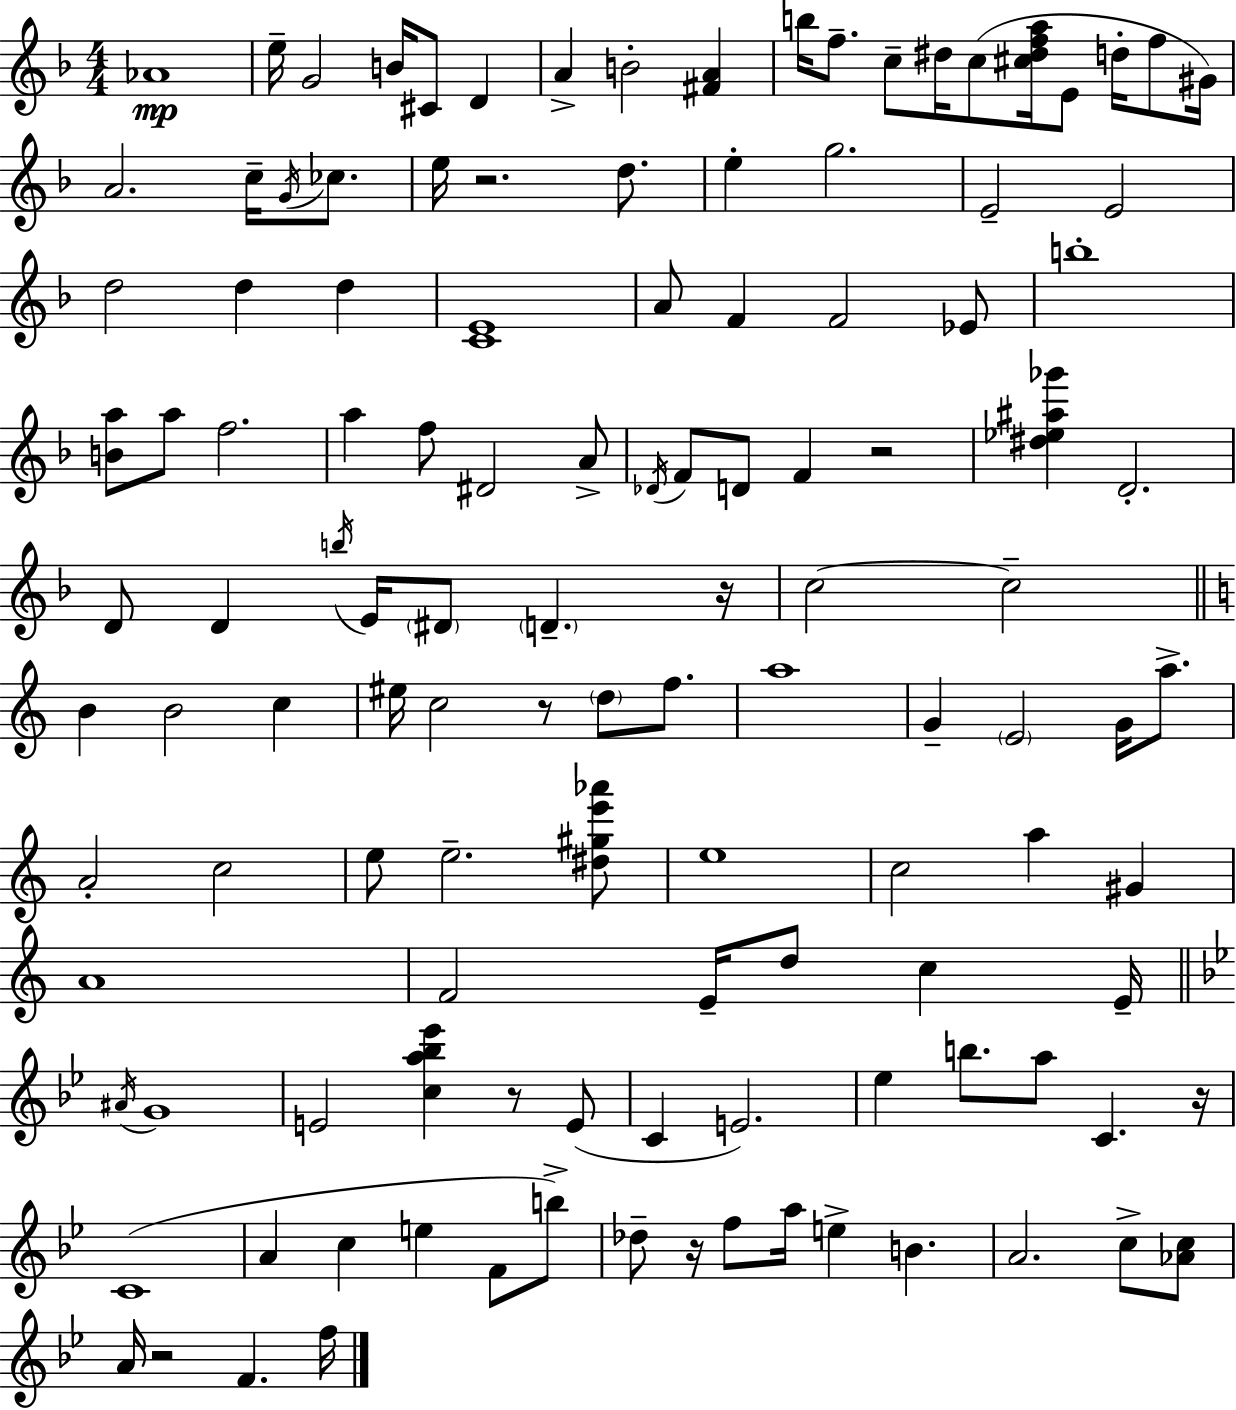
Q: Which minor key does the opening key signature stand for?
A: D minor